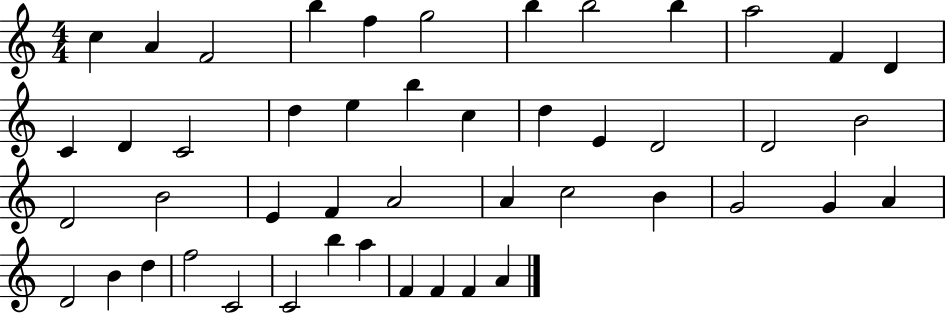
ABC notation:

X:1
T:
M:4/4
L:1/8
K:C
c2 A2 F4 | b2 f2 g4 | b2 b4 b2 | a4 F2 D2 |
C2 D2 C4 | d2 e2 b2 c2 | d2 E2 D4 | D4 B4 |
D4 B4 | E2 F2 A4 | A2 c4 B2 | G4 G2 A2 |
D4 B2 d2 | f4 C4 | C4 b2 a2 | F2 F2 F2 A2 |]